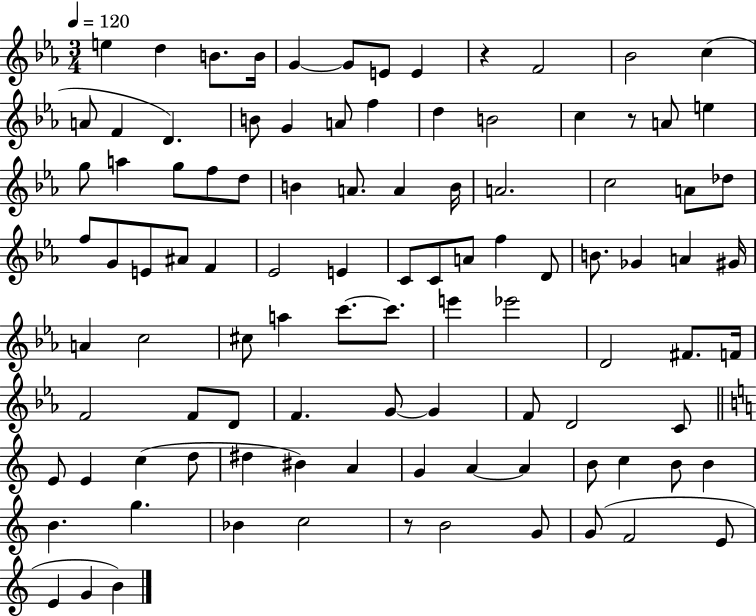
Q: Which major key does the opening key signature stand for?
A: Eb major